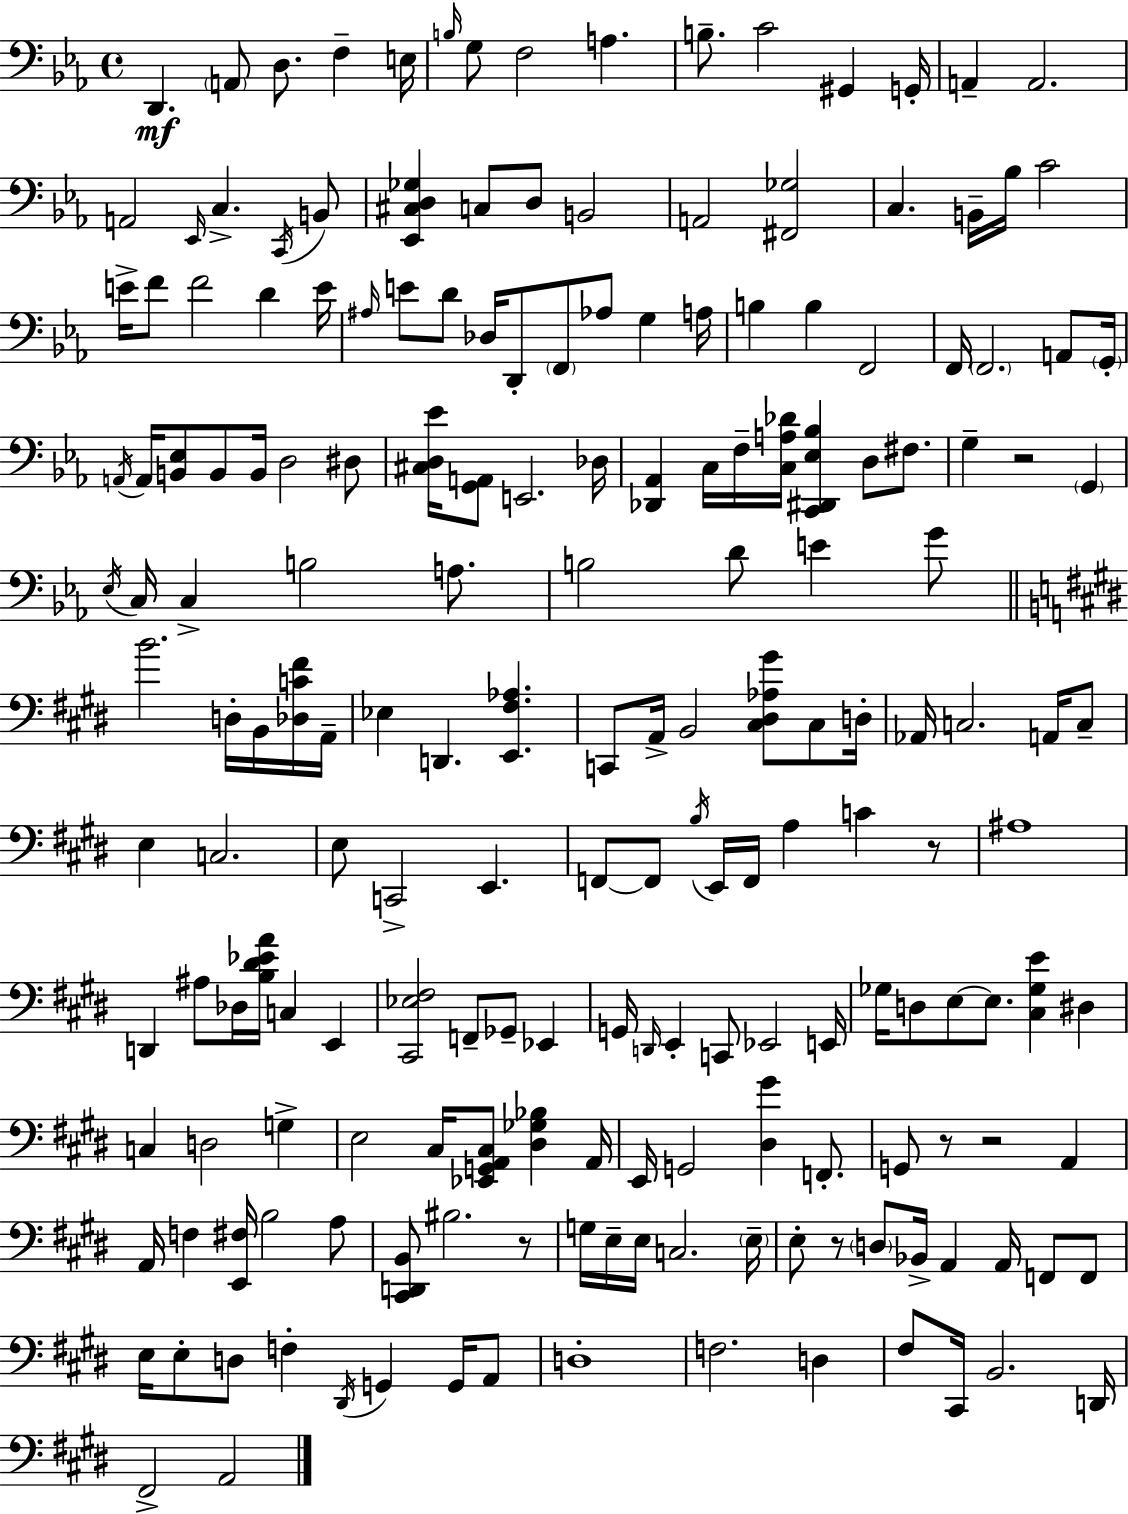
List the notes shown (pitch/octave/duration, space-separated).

D2/q. A2/e D3/e. F3/q E3/s {B3/s} G3/e F3/h A3/q. B3/e. C4/h G#2/q G2/s A2/q A2/h. A2/h {Eb2/s} C3/q. {C2/s} B2/e [Eb2,C#3,D3,Gb3]/q C3/e D3/e B2/h A2/h [F#2,Gb3]/h C3/q. B2/s Bb3/s C4/h E4/s F4/e F4/h D4/q E4/s {A#3/s} E4/e D4/e Db3/s D2/e F2/e Ab3/e G3/q A3/s B3/q B3/q F2/h F2/s F2/h. A2/e G2/s {A2/s} A2/s [B2,Eb3]/e B2/e B2/s D3/h D#3/e [C#3,D3,Eb4]/s [G2,A2]/e E2/h. Db3/s [Db2,Ab2]/q C3/s F3/s [C3,A3,Db4]/s [C2,D#2,Eb3,Bb3]/q D3/e F#3/e. G3/q R/h G2/q {Eb3/s} C3/s C3/q B3/h A3/e. B3/h D4/e E4/q G4/e B4/h. D3/s B2/s [Db3,C4,F#4]/s A2/s Eb3/q D2/q. [E2,F#3,Ab3]/q. C2/e A2/s B2/h [C#3,D#3,Ab3,G#4]/e C#3/e D3/s Ab2/s C3/h. A2/s C3/e E3/q C3/h. E3/e C2/h E2/q. F2/e F2/e {B3/s} E2/s F2/s A3/q C4/q R/e A#3/w D2/q A#3/e Db3/s [B3,D#4,Eb4,A4]/s C3/q E2/q [C#2,Eb3,F#3]/h F2/e Gb2/e Eb2/q G2/s {D2/s} E2/q C2/e Eb2/h E2/s Gb3/s D3/e E3/e E3/e. [C#3,Gb3,E4]/q D#3/q C3/q D3/h G3/q E3/h C#3/s [Eb2,G2,A2,C#3]/e [D#3,Gb3,Bb3]/q A2/s E2/s G2/h [D#3,G#4]/q F2/e. G2/e R/e R/h A2/q A2/s F3/q [E2,F#3]/s B3/h A3/e [C#2,D2,B2]/e B#3/h. R/e G3/s E3/s E3/s C3/h. E3/s E3/e R/e D3/e Bb2/s A2/q A2/s F2/e F2/e E3/s E3/e D3/e F3/q {D#2/s} G2/q G2/s A2/e D3/w F3/h. D3/q F#3/e C#2/s B2/h. D2/s F#2/h A2/h